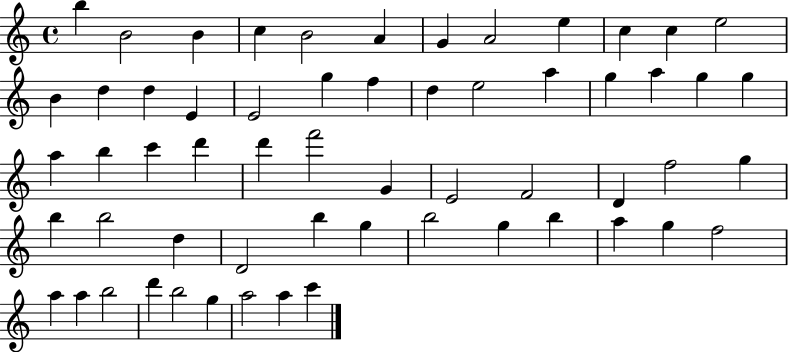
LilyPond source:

{
  \clef treble
  \time 4/4
  \defaultTimeSignature
  \key c \major
  b''4 b'2 b'4 | c''4 b'2 a'4 | g'4 a'2 e''4 | c''4 c''4 e''2 | \break b'4 d''4 d''4 e'4 | e'2 g''4 f''4 | d''4 e''2 a''4 | g''4 a''4 g''4 g''4 | \break a''4 b''4 c'''4 d'''4 | d'''4 f'''2 g'4 | e'2 f'2 | d'4 f''2 g''4 | \break b''4 b''2 d''4 | d'2 b''4 g''4 | b''2 g''4 b''4 | a''4 g''4 f''2 | \break a''4 a''4 b''2 | d'''4 b''2 g''4 | a''2 a''4 c'''4 | \bar "|."
}